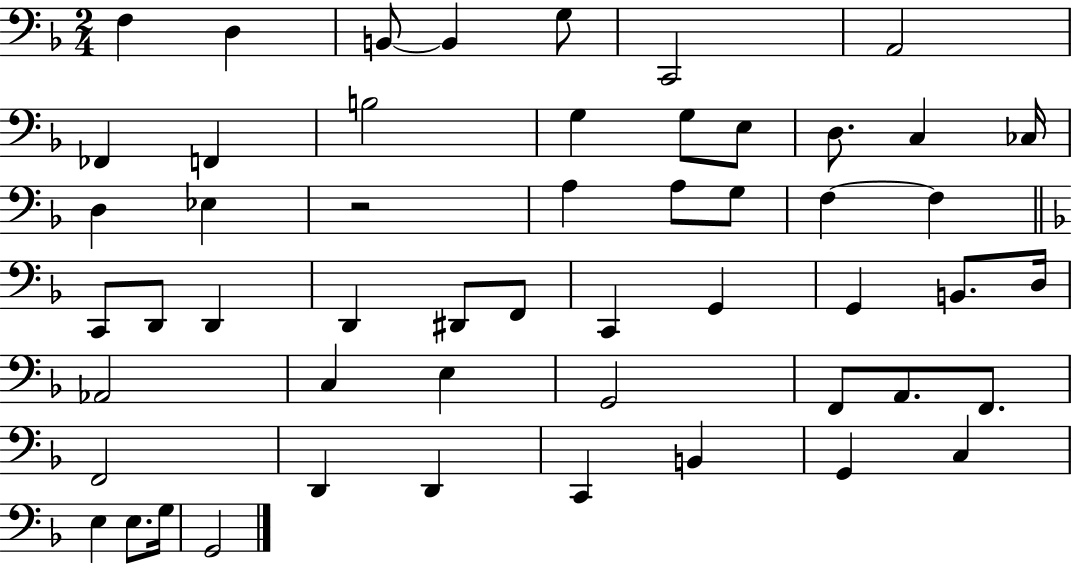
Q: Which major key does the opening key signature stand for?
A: F major